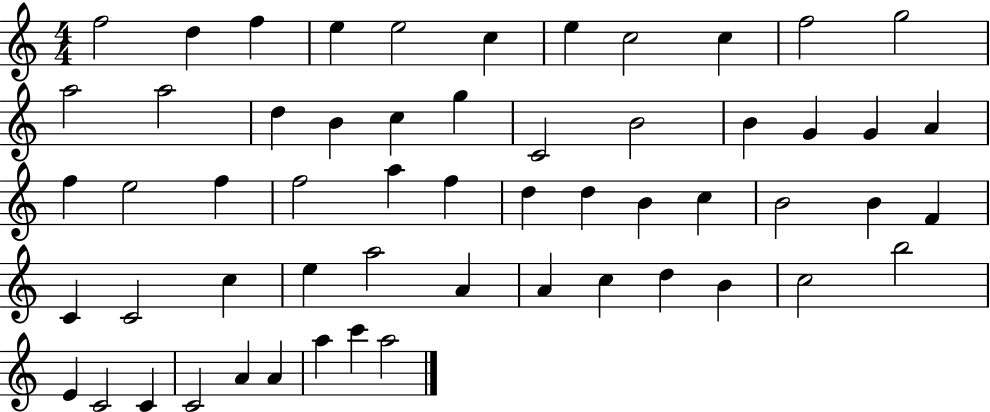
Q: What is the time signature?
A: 4/4